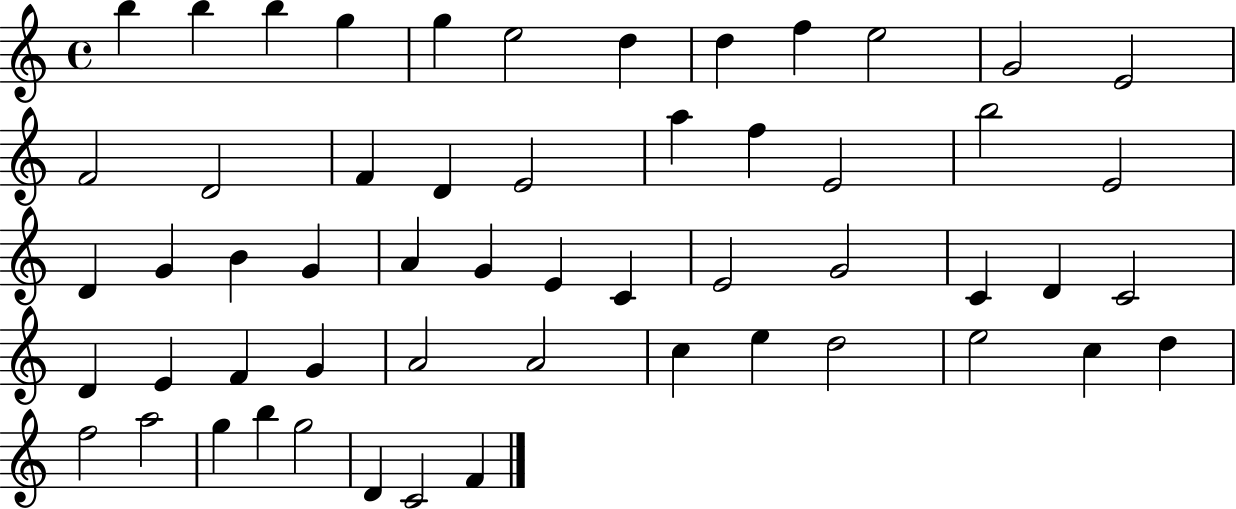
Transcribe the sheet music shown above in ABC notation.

X:1
T:
M:C
L:1/8
K:C
b2 b2 b2 g2 | g2 e4 d2 | d2 f2 e4 | G4 E4 |
F4 D4 | F2 D2 E4 | a2 f2 E4 | b4 E4 |
D2 G2 B2 G2 | A2 G2 E2 C2 | E4 G4 | C2 D2 C4 |
D2 E2 F2 G2 | A4 A4 | c2 e2 d4 | e4 c2 d2 |
f4 a4 | g2 b2 g4 | D2 C4 F2 |]